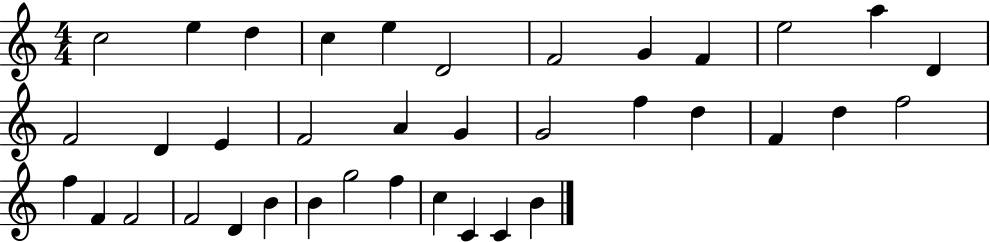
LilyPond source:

{
  \clef treble
  \numericTimeSignature
  \time 4/4
  \key c \major
  c''2 e''4 d''4 | c''4 e''4 d'2 | f'2 g'4 f'4 | e''2 a''4 d'4 | \break f'2 d'4 e'4 | f'2 a'4 g'4 | g'2 f''4 d''4 | f'4 d''4 f''2 | \break f''4 f'4 f'2 | f'2 d'4 b'4 | b'4 g''2 f''4 | c''4 c'4 c'4 b'4 | \break \bar "|."
}